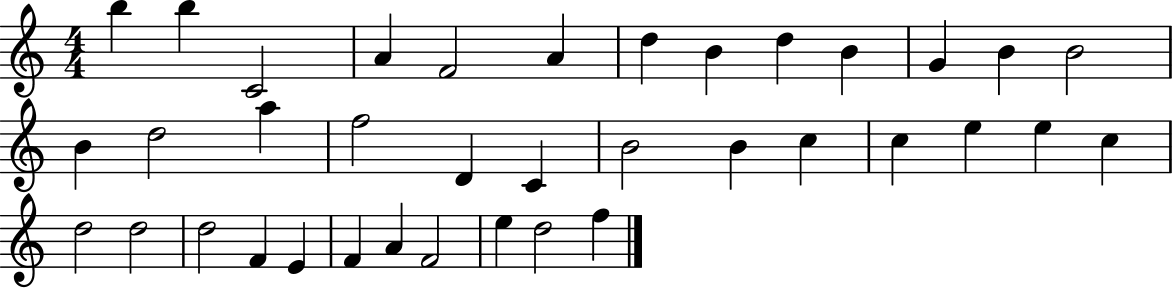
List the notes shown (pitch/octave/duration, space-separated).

B5/q B5/q C4/h A4/q F4/h A4/q D5/q B4/q D5/q B4/q G4/q B4/q B4/h B4/q D5/h A5/q F5/h D4/q C4/q B4/h B4/q C5/q C5/q E5/q E5/q C5/q D5/h D5/h D5/h F4/q E4/q F4/q A4/q F4/h E5/q D5/h F5/q